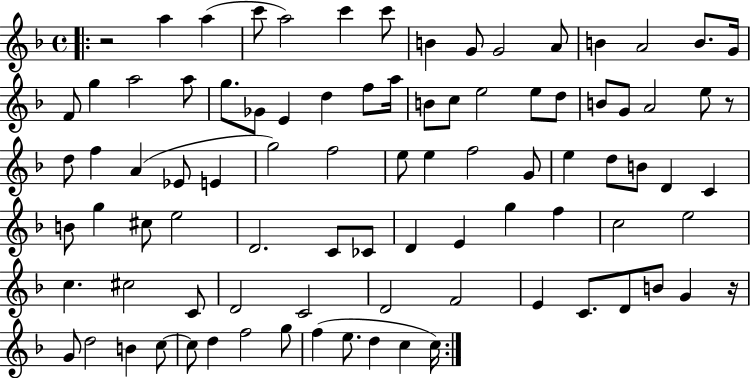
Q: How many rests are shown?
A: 3